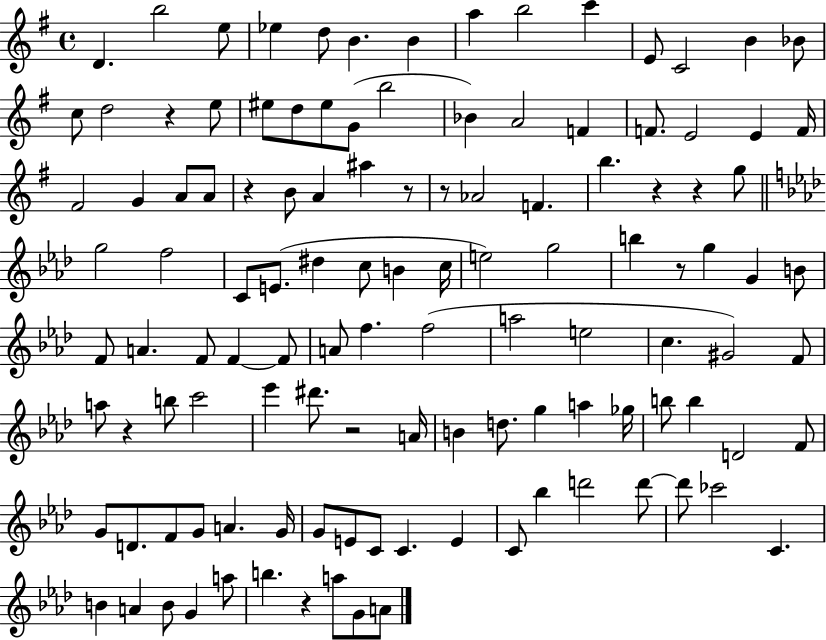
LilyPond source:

{
  \clef treble
  \time 4/4
  \defaultTimeSignature
  \key g \major
  d'4. b''2 e''8 | ees''4 d''8 b'4. b'4 | a''4 b''2 c'''4 | e'8 c'2 b'4 bes'8 | \break c''8 d''2 r4 e''8 | eis''8 d''8 eis''8 g'8( b''2 | bes'4) a'2 f'4 | f'8. e'2 e'4 f'16 | \break fis'2 g'4 a'8 a'8 | r4 b'8 a'4 ais''4 r8 | r8 aes'2 f'4. | b''4. r4 r4 g''8 | \break \bar "||" \break \key aes \major g''2 f''2 | c'8 e'8.( dis''4 c''8 b'4 c''16 | e''2) g''2 | b''4 r8 g''4 g'4 b'8 | \break f'8 a'4. f'8 f'4~ f'8 | a'8 f''4. f''2( | a''2 e''2 | c''4. gis'2) f'8 | \break a''8 r4 b''8 c'''2 | ees'''4 dis'''8. r2 a'16 | b'4 d''8. g''4 a''4 ges''16 | b''8 b''4 d'2 f'8 | \break g'8 d'8. f'8 g'8 a'4. g'16 | g'8 e'8 c'8 c'4. e'4 | c'8 bes''4 d'''2 d'''8~ | d'''8 ces'''2 c'4. | \break b'4 a'4 b'8 g'4 a''8 | b''4. r4 a''8 g'8 a'8 | \bar "|."
}